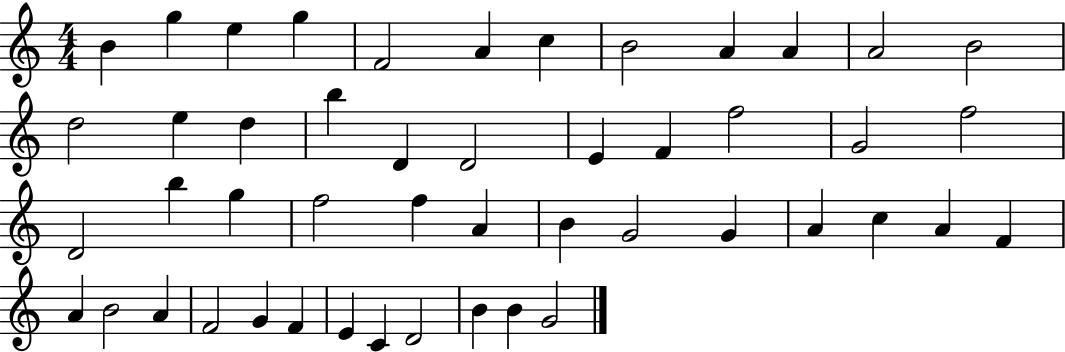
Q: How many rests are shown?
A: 0